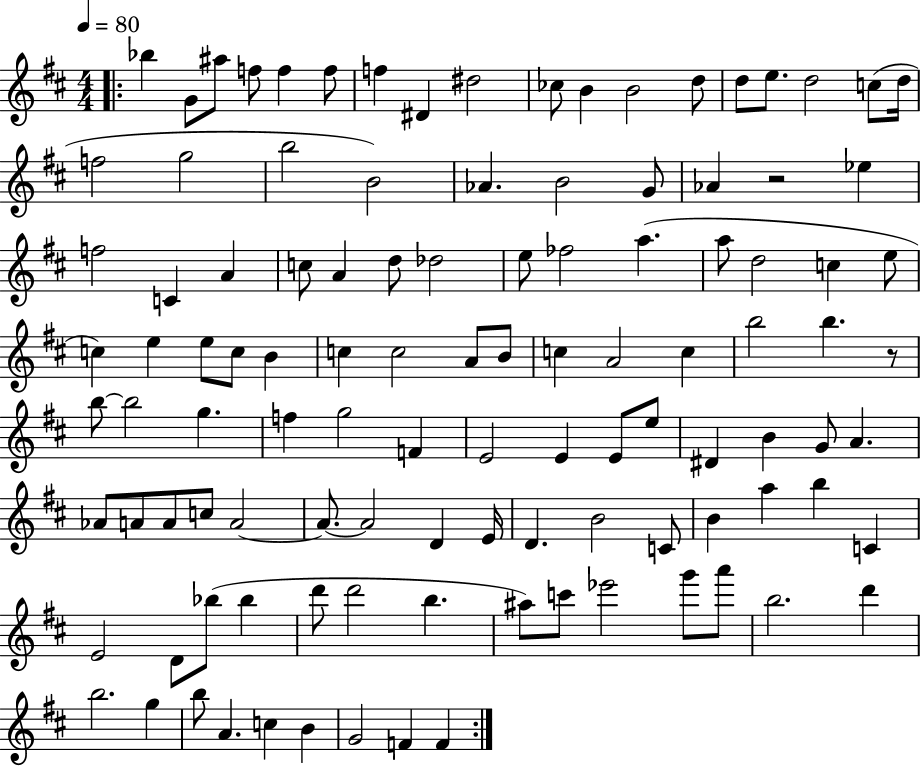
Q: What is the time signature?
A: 4/4